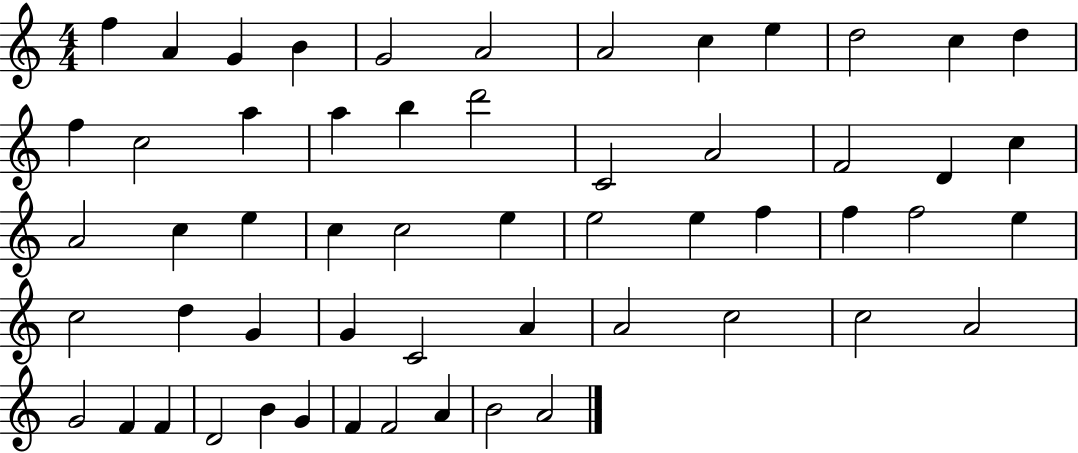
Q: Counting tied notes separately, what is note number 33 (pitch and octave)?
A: F5